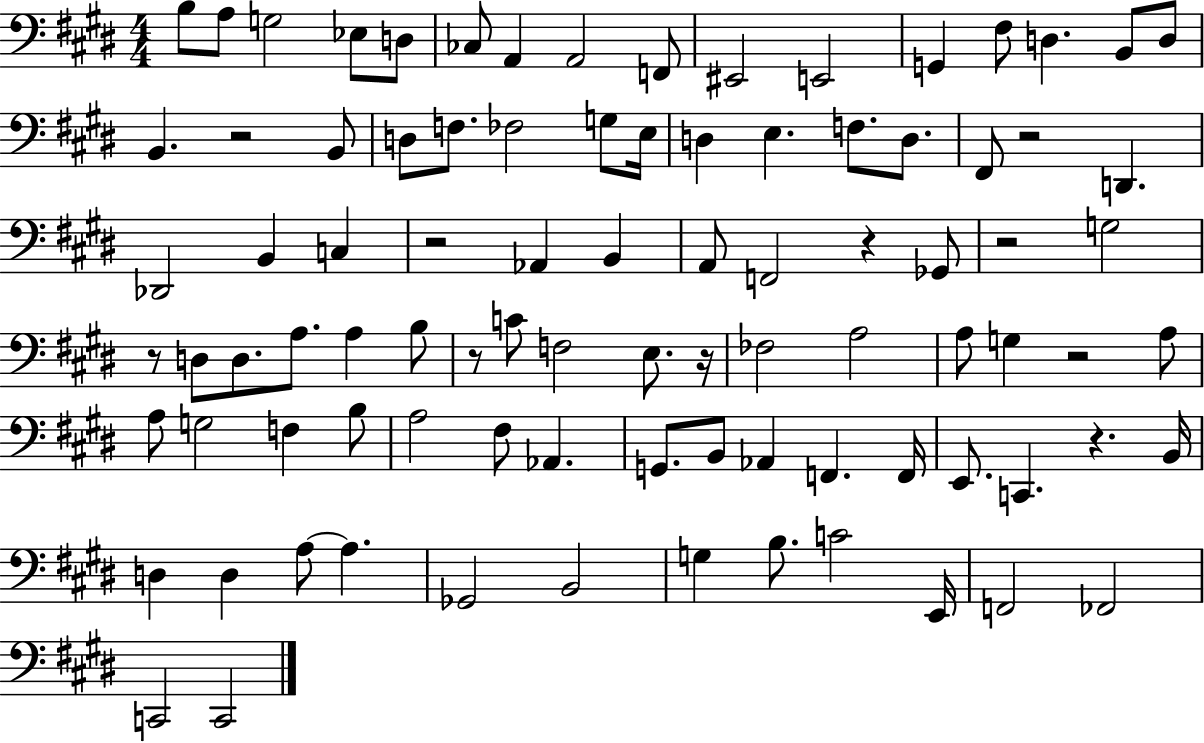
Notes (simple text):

B3/e A3/e G3/h Eb3/e D3/e Cb3/e A2/q A2/h F2/e E#2/h E2/h G2/q F#3/e D3/q. B2/e D3/e B2/q. R/h B2/e D3/e F3/e. Fb3/h G3/e E3/s D3/q E3/q. F3/e. D3/e. F#2/e R/h D2/q. Db2/h B2/q C3/q R/h Ab2/q B2/q A2/e F2/h R/q Gb2/e R/h G3/h R/e D3/e D3/e. A3/e. A3/q B3/e R/e C4/e F3/h E3/e. R/s Fb3/h A3/h A3/e G3/q R/h A3/e A3/e G3/h F3/q B3/e A3/h F#3/e Ab2/q. G2/e. B2/e Ab2/q F2/q. F2/s E2/e. C2/q. R/q. B2/s D3/q D3/q A3/e A3/q. Gb2/h B2/h G3/q B3/e. C4/h E2/s F2/h Fb2/h C2/h C2/h